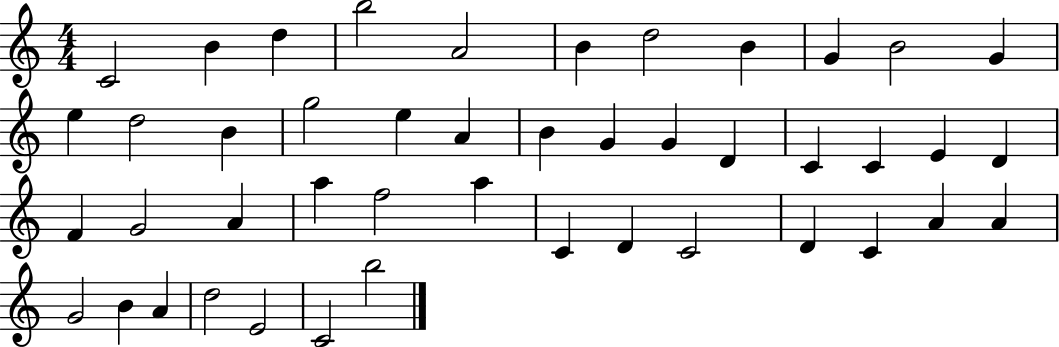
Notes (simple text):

C4/h B4/q D5/q B5/h A4/h B4/q D5/h B4/q G4/q B4/h G4/q E5/q D5/h B4/q G5/h E5/q A4/q B4/q G4/q G4/q D4/q C4/q C4/q E4/q D4/q F4/q G4/h A4/q A5/q F5/h A5/q C4/q D4/q C4/h D4/q C4/q A4/q A4/q G4/h B4/q A4/q D5/h E4/h C4/h B5/h